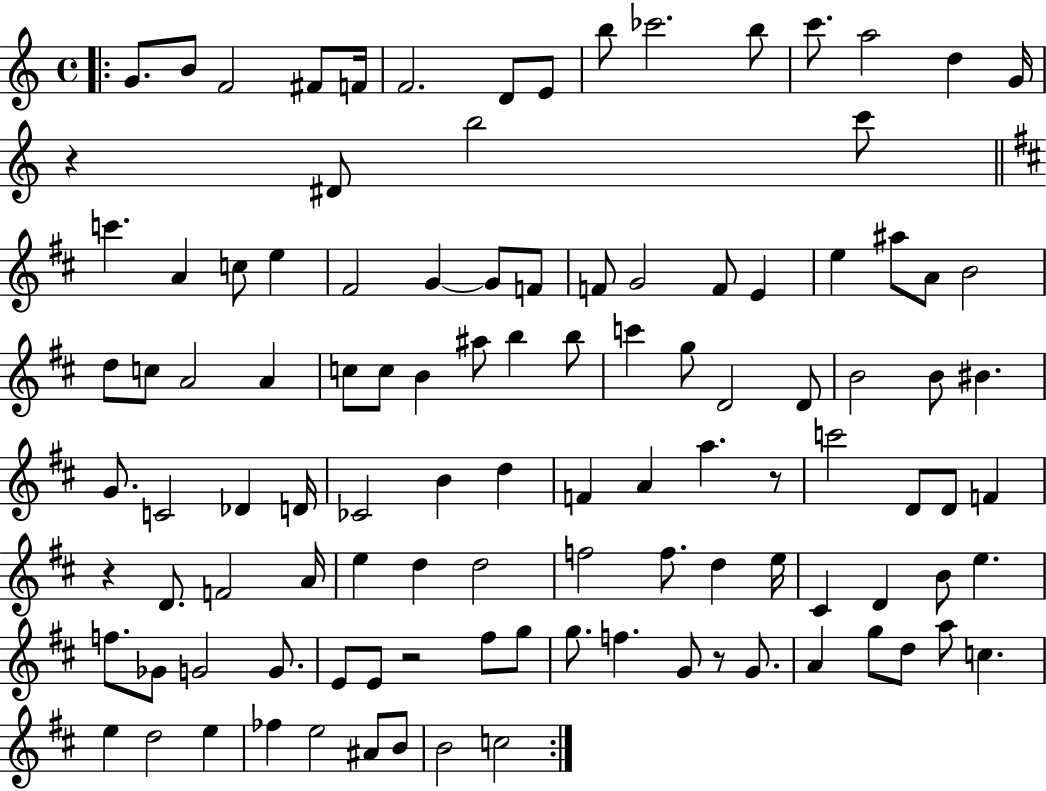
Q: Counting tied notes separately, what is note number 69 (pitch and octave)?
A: E5